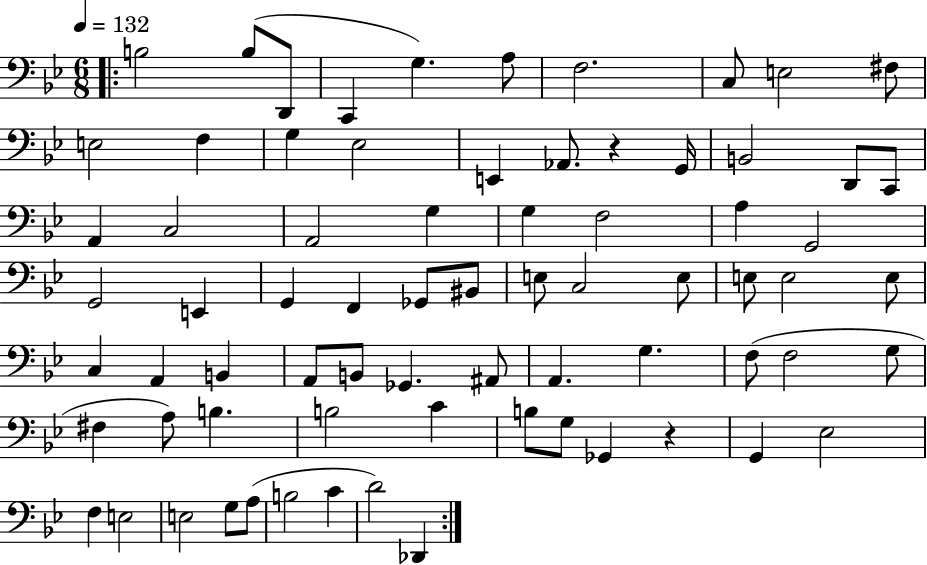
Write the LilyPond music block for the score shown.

{
  \clef bass
  \numericTimeSignature
  \time 6/8
  \key bes \major
  \tempo 4 = 132
  \repeat volta 2 { \bar ".|:" b2 b8( d,8 | c,4 g4.) a8 | f2. | c8 e2 fis8 | \break e2 f4 | g4 ees2 | e,4 aes,8. r4 g,16 | b,2 d,8 c,8 | \break a,4 c2 | a,2 g4 | g4 f2 | a4 g,2 | \break g,2 e,4 | g,4 f,4 ges,8 bis,8 | e8 c2 e8 | e8 e2 e8 | \break c4 a,4 b,4 | a,8 b,8 ges,4. ais,8 | a,4. g4. | f8( f2 g8 | \break fis4 a8) b4. | b2 c'4 | b8 g8 ges,4 r4 | g,4 ees2 | \break f4 e2 | e2 g8 a8( | b2 c'4 | d'2) des,4 | \break }
}